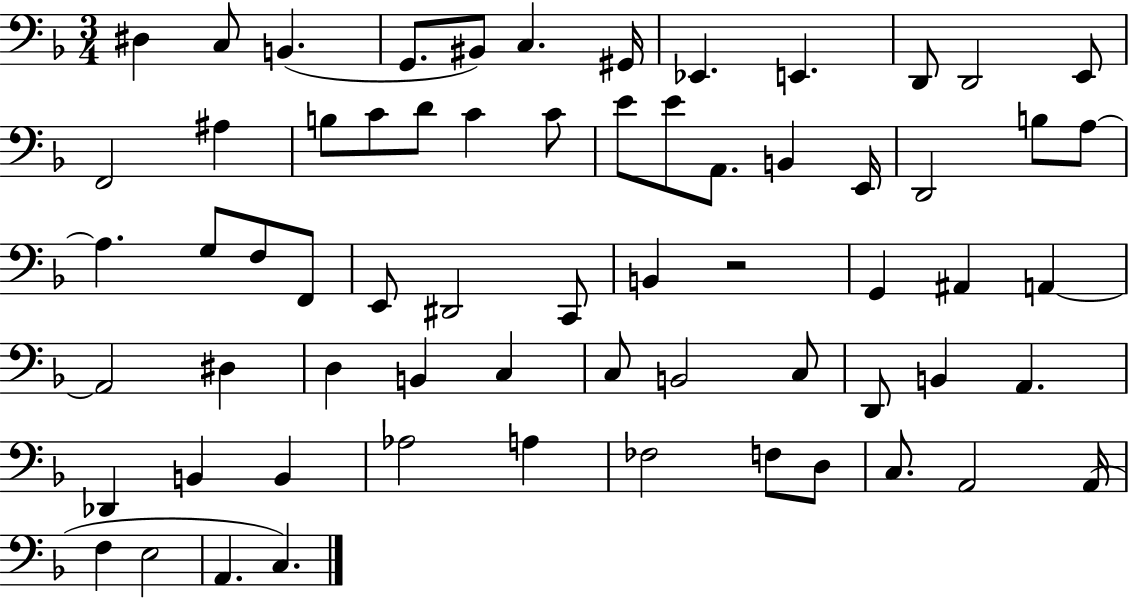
X:1
T:
M:3/4
L:1/8
K:F clef=bass
^D,2 C, (=B,,3 | G,,3/2 ^B,,) C,3 ^G,,/2 | _E,,3 =E,,3 | D,, D,,4 E,, |
F,,4 ^A,2 | =B, C D C2 C | E E A,,3/2 =B,,2 E,,/2 | D,,4 =B, A,- |
A,3 G, F, F,, | E,, ^D,,4 C,, | =B,,2 z4 | G,,2 ^A,,2 =A,,2- |
A,,4 ^D,2 | D,2 =B,,2 C,2 | C, =B,,4 C, | D,, =B,,2 A,,3 |
_D,,2 =B,,2 =B,,2 | _A,4 =A,2 | _F,4 =F, D, | C,3/2 A,,4 (A,,/2 |
F,2 E,4 | A,,3 C,3) |]